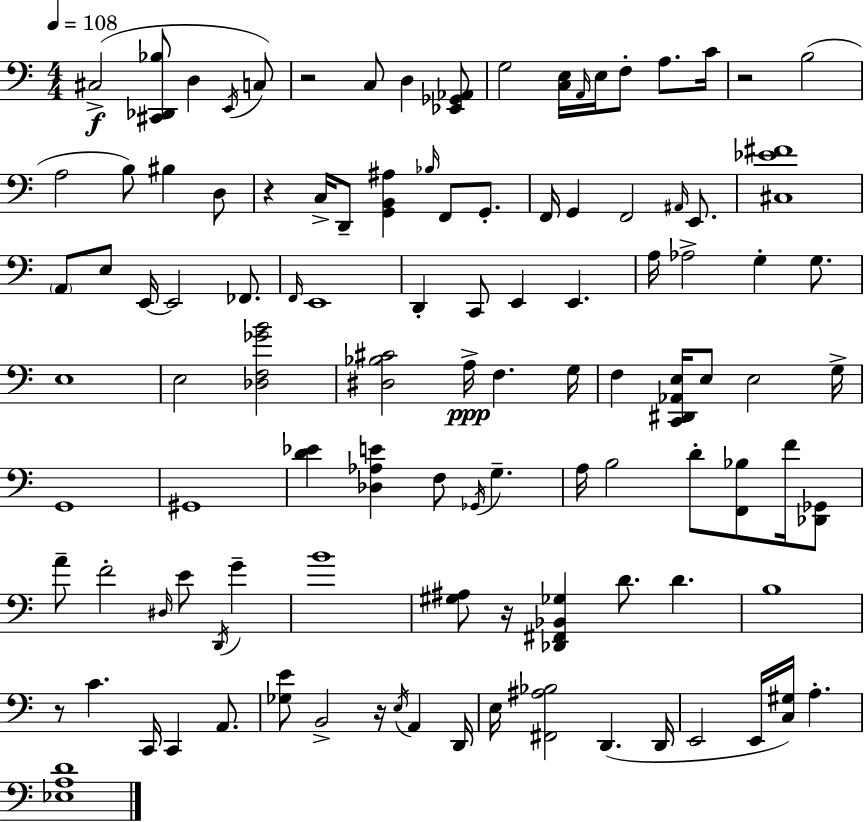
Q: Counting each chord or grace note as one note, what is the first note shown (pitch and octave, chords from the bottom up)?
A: C#3